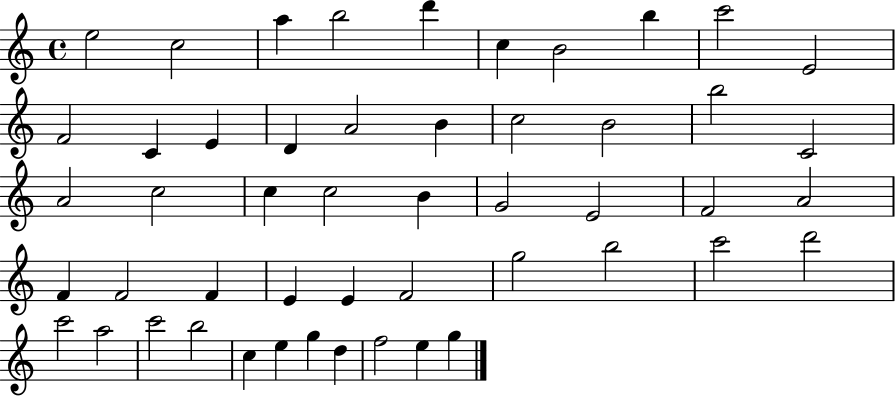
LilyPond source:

{
  \clef treble
  \time 4/4
  \defaultTimeSignature
  \key c \major
  e''2 c''2 | a''4 b''2 d'''4 | c''4 b'2 b''4 | c'''2 e'2 | \break f'2 c'4 e'4 | d'4 a'2 b'4 | c''2 b'2 | b''2 c'2 | \break a'2 c''2 | c''4 c''2 b'4 | g'2 e'2 | f'2 a'2 | \break f'4 f'2 f'4 | e'4 e'4 f'2 | g''2 b''2 | c'''2 d'''2 | \break c'''2 a''2 | c'''2 b''2 | c''4 e''4 g''4 d''4 | f''2 e''4 g''4 | \break \bar "|."
}